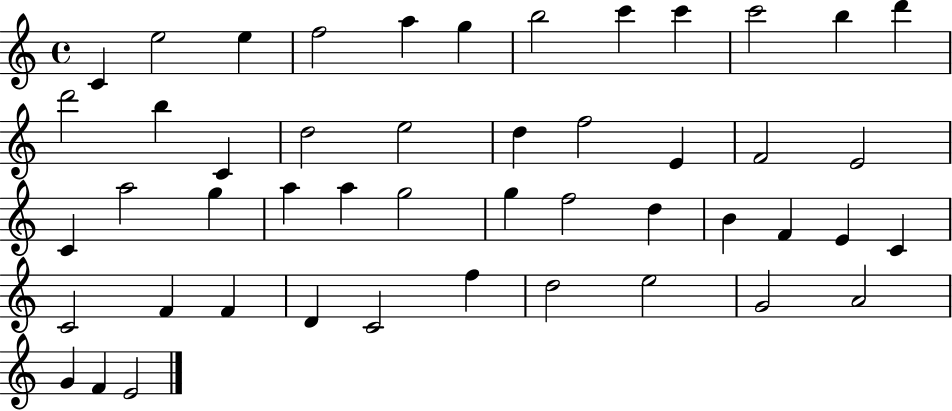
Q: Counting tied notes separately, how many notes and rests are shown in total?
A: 48